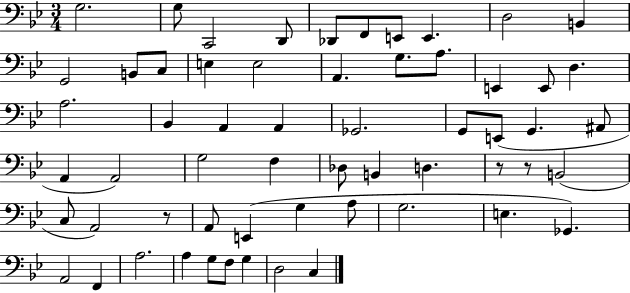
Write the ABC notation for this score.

X:1
T:
M:3/4
L:1/8
K:Bb clef=bass
G,6 | G, C,,4 D,, | _D,, F,, =E,, =E,,3 | D,4 =B,,2 |
G,,4 =B,, C, | =E,2 =E,4 | A,,3 G,3/2 A,3/2 | =E,,2 =E,, D,3 |
A,6 | B,,2 A,,2 A,,2 | _G,,6 | G,, (=E,, G,,3 ^A,, |
A,,2 A,,4) | G,4 F,2 | _D, =B,,2 =D,3 | z z (=B,,4 |
C, A,,4) z | A,, (=E,,2 G,2 A, | G,6 | =E,3 _G,,3) |
A,,4 F,,2 | A,6 | A,2 G, F, G,2 | D,4 C,2 |]